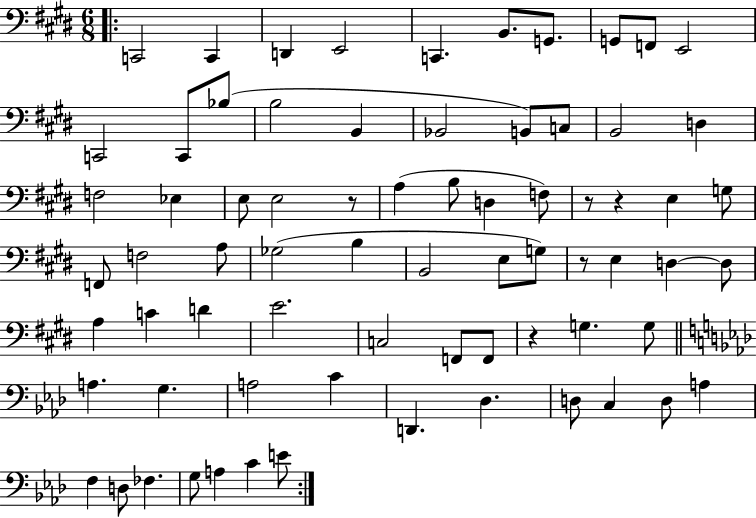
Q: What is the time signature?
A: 6/8